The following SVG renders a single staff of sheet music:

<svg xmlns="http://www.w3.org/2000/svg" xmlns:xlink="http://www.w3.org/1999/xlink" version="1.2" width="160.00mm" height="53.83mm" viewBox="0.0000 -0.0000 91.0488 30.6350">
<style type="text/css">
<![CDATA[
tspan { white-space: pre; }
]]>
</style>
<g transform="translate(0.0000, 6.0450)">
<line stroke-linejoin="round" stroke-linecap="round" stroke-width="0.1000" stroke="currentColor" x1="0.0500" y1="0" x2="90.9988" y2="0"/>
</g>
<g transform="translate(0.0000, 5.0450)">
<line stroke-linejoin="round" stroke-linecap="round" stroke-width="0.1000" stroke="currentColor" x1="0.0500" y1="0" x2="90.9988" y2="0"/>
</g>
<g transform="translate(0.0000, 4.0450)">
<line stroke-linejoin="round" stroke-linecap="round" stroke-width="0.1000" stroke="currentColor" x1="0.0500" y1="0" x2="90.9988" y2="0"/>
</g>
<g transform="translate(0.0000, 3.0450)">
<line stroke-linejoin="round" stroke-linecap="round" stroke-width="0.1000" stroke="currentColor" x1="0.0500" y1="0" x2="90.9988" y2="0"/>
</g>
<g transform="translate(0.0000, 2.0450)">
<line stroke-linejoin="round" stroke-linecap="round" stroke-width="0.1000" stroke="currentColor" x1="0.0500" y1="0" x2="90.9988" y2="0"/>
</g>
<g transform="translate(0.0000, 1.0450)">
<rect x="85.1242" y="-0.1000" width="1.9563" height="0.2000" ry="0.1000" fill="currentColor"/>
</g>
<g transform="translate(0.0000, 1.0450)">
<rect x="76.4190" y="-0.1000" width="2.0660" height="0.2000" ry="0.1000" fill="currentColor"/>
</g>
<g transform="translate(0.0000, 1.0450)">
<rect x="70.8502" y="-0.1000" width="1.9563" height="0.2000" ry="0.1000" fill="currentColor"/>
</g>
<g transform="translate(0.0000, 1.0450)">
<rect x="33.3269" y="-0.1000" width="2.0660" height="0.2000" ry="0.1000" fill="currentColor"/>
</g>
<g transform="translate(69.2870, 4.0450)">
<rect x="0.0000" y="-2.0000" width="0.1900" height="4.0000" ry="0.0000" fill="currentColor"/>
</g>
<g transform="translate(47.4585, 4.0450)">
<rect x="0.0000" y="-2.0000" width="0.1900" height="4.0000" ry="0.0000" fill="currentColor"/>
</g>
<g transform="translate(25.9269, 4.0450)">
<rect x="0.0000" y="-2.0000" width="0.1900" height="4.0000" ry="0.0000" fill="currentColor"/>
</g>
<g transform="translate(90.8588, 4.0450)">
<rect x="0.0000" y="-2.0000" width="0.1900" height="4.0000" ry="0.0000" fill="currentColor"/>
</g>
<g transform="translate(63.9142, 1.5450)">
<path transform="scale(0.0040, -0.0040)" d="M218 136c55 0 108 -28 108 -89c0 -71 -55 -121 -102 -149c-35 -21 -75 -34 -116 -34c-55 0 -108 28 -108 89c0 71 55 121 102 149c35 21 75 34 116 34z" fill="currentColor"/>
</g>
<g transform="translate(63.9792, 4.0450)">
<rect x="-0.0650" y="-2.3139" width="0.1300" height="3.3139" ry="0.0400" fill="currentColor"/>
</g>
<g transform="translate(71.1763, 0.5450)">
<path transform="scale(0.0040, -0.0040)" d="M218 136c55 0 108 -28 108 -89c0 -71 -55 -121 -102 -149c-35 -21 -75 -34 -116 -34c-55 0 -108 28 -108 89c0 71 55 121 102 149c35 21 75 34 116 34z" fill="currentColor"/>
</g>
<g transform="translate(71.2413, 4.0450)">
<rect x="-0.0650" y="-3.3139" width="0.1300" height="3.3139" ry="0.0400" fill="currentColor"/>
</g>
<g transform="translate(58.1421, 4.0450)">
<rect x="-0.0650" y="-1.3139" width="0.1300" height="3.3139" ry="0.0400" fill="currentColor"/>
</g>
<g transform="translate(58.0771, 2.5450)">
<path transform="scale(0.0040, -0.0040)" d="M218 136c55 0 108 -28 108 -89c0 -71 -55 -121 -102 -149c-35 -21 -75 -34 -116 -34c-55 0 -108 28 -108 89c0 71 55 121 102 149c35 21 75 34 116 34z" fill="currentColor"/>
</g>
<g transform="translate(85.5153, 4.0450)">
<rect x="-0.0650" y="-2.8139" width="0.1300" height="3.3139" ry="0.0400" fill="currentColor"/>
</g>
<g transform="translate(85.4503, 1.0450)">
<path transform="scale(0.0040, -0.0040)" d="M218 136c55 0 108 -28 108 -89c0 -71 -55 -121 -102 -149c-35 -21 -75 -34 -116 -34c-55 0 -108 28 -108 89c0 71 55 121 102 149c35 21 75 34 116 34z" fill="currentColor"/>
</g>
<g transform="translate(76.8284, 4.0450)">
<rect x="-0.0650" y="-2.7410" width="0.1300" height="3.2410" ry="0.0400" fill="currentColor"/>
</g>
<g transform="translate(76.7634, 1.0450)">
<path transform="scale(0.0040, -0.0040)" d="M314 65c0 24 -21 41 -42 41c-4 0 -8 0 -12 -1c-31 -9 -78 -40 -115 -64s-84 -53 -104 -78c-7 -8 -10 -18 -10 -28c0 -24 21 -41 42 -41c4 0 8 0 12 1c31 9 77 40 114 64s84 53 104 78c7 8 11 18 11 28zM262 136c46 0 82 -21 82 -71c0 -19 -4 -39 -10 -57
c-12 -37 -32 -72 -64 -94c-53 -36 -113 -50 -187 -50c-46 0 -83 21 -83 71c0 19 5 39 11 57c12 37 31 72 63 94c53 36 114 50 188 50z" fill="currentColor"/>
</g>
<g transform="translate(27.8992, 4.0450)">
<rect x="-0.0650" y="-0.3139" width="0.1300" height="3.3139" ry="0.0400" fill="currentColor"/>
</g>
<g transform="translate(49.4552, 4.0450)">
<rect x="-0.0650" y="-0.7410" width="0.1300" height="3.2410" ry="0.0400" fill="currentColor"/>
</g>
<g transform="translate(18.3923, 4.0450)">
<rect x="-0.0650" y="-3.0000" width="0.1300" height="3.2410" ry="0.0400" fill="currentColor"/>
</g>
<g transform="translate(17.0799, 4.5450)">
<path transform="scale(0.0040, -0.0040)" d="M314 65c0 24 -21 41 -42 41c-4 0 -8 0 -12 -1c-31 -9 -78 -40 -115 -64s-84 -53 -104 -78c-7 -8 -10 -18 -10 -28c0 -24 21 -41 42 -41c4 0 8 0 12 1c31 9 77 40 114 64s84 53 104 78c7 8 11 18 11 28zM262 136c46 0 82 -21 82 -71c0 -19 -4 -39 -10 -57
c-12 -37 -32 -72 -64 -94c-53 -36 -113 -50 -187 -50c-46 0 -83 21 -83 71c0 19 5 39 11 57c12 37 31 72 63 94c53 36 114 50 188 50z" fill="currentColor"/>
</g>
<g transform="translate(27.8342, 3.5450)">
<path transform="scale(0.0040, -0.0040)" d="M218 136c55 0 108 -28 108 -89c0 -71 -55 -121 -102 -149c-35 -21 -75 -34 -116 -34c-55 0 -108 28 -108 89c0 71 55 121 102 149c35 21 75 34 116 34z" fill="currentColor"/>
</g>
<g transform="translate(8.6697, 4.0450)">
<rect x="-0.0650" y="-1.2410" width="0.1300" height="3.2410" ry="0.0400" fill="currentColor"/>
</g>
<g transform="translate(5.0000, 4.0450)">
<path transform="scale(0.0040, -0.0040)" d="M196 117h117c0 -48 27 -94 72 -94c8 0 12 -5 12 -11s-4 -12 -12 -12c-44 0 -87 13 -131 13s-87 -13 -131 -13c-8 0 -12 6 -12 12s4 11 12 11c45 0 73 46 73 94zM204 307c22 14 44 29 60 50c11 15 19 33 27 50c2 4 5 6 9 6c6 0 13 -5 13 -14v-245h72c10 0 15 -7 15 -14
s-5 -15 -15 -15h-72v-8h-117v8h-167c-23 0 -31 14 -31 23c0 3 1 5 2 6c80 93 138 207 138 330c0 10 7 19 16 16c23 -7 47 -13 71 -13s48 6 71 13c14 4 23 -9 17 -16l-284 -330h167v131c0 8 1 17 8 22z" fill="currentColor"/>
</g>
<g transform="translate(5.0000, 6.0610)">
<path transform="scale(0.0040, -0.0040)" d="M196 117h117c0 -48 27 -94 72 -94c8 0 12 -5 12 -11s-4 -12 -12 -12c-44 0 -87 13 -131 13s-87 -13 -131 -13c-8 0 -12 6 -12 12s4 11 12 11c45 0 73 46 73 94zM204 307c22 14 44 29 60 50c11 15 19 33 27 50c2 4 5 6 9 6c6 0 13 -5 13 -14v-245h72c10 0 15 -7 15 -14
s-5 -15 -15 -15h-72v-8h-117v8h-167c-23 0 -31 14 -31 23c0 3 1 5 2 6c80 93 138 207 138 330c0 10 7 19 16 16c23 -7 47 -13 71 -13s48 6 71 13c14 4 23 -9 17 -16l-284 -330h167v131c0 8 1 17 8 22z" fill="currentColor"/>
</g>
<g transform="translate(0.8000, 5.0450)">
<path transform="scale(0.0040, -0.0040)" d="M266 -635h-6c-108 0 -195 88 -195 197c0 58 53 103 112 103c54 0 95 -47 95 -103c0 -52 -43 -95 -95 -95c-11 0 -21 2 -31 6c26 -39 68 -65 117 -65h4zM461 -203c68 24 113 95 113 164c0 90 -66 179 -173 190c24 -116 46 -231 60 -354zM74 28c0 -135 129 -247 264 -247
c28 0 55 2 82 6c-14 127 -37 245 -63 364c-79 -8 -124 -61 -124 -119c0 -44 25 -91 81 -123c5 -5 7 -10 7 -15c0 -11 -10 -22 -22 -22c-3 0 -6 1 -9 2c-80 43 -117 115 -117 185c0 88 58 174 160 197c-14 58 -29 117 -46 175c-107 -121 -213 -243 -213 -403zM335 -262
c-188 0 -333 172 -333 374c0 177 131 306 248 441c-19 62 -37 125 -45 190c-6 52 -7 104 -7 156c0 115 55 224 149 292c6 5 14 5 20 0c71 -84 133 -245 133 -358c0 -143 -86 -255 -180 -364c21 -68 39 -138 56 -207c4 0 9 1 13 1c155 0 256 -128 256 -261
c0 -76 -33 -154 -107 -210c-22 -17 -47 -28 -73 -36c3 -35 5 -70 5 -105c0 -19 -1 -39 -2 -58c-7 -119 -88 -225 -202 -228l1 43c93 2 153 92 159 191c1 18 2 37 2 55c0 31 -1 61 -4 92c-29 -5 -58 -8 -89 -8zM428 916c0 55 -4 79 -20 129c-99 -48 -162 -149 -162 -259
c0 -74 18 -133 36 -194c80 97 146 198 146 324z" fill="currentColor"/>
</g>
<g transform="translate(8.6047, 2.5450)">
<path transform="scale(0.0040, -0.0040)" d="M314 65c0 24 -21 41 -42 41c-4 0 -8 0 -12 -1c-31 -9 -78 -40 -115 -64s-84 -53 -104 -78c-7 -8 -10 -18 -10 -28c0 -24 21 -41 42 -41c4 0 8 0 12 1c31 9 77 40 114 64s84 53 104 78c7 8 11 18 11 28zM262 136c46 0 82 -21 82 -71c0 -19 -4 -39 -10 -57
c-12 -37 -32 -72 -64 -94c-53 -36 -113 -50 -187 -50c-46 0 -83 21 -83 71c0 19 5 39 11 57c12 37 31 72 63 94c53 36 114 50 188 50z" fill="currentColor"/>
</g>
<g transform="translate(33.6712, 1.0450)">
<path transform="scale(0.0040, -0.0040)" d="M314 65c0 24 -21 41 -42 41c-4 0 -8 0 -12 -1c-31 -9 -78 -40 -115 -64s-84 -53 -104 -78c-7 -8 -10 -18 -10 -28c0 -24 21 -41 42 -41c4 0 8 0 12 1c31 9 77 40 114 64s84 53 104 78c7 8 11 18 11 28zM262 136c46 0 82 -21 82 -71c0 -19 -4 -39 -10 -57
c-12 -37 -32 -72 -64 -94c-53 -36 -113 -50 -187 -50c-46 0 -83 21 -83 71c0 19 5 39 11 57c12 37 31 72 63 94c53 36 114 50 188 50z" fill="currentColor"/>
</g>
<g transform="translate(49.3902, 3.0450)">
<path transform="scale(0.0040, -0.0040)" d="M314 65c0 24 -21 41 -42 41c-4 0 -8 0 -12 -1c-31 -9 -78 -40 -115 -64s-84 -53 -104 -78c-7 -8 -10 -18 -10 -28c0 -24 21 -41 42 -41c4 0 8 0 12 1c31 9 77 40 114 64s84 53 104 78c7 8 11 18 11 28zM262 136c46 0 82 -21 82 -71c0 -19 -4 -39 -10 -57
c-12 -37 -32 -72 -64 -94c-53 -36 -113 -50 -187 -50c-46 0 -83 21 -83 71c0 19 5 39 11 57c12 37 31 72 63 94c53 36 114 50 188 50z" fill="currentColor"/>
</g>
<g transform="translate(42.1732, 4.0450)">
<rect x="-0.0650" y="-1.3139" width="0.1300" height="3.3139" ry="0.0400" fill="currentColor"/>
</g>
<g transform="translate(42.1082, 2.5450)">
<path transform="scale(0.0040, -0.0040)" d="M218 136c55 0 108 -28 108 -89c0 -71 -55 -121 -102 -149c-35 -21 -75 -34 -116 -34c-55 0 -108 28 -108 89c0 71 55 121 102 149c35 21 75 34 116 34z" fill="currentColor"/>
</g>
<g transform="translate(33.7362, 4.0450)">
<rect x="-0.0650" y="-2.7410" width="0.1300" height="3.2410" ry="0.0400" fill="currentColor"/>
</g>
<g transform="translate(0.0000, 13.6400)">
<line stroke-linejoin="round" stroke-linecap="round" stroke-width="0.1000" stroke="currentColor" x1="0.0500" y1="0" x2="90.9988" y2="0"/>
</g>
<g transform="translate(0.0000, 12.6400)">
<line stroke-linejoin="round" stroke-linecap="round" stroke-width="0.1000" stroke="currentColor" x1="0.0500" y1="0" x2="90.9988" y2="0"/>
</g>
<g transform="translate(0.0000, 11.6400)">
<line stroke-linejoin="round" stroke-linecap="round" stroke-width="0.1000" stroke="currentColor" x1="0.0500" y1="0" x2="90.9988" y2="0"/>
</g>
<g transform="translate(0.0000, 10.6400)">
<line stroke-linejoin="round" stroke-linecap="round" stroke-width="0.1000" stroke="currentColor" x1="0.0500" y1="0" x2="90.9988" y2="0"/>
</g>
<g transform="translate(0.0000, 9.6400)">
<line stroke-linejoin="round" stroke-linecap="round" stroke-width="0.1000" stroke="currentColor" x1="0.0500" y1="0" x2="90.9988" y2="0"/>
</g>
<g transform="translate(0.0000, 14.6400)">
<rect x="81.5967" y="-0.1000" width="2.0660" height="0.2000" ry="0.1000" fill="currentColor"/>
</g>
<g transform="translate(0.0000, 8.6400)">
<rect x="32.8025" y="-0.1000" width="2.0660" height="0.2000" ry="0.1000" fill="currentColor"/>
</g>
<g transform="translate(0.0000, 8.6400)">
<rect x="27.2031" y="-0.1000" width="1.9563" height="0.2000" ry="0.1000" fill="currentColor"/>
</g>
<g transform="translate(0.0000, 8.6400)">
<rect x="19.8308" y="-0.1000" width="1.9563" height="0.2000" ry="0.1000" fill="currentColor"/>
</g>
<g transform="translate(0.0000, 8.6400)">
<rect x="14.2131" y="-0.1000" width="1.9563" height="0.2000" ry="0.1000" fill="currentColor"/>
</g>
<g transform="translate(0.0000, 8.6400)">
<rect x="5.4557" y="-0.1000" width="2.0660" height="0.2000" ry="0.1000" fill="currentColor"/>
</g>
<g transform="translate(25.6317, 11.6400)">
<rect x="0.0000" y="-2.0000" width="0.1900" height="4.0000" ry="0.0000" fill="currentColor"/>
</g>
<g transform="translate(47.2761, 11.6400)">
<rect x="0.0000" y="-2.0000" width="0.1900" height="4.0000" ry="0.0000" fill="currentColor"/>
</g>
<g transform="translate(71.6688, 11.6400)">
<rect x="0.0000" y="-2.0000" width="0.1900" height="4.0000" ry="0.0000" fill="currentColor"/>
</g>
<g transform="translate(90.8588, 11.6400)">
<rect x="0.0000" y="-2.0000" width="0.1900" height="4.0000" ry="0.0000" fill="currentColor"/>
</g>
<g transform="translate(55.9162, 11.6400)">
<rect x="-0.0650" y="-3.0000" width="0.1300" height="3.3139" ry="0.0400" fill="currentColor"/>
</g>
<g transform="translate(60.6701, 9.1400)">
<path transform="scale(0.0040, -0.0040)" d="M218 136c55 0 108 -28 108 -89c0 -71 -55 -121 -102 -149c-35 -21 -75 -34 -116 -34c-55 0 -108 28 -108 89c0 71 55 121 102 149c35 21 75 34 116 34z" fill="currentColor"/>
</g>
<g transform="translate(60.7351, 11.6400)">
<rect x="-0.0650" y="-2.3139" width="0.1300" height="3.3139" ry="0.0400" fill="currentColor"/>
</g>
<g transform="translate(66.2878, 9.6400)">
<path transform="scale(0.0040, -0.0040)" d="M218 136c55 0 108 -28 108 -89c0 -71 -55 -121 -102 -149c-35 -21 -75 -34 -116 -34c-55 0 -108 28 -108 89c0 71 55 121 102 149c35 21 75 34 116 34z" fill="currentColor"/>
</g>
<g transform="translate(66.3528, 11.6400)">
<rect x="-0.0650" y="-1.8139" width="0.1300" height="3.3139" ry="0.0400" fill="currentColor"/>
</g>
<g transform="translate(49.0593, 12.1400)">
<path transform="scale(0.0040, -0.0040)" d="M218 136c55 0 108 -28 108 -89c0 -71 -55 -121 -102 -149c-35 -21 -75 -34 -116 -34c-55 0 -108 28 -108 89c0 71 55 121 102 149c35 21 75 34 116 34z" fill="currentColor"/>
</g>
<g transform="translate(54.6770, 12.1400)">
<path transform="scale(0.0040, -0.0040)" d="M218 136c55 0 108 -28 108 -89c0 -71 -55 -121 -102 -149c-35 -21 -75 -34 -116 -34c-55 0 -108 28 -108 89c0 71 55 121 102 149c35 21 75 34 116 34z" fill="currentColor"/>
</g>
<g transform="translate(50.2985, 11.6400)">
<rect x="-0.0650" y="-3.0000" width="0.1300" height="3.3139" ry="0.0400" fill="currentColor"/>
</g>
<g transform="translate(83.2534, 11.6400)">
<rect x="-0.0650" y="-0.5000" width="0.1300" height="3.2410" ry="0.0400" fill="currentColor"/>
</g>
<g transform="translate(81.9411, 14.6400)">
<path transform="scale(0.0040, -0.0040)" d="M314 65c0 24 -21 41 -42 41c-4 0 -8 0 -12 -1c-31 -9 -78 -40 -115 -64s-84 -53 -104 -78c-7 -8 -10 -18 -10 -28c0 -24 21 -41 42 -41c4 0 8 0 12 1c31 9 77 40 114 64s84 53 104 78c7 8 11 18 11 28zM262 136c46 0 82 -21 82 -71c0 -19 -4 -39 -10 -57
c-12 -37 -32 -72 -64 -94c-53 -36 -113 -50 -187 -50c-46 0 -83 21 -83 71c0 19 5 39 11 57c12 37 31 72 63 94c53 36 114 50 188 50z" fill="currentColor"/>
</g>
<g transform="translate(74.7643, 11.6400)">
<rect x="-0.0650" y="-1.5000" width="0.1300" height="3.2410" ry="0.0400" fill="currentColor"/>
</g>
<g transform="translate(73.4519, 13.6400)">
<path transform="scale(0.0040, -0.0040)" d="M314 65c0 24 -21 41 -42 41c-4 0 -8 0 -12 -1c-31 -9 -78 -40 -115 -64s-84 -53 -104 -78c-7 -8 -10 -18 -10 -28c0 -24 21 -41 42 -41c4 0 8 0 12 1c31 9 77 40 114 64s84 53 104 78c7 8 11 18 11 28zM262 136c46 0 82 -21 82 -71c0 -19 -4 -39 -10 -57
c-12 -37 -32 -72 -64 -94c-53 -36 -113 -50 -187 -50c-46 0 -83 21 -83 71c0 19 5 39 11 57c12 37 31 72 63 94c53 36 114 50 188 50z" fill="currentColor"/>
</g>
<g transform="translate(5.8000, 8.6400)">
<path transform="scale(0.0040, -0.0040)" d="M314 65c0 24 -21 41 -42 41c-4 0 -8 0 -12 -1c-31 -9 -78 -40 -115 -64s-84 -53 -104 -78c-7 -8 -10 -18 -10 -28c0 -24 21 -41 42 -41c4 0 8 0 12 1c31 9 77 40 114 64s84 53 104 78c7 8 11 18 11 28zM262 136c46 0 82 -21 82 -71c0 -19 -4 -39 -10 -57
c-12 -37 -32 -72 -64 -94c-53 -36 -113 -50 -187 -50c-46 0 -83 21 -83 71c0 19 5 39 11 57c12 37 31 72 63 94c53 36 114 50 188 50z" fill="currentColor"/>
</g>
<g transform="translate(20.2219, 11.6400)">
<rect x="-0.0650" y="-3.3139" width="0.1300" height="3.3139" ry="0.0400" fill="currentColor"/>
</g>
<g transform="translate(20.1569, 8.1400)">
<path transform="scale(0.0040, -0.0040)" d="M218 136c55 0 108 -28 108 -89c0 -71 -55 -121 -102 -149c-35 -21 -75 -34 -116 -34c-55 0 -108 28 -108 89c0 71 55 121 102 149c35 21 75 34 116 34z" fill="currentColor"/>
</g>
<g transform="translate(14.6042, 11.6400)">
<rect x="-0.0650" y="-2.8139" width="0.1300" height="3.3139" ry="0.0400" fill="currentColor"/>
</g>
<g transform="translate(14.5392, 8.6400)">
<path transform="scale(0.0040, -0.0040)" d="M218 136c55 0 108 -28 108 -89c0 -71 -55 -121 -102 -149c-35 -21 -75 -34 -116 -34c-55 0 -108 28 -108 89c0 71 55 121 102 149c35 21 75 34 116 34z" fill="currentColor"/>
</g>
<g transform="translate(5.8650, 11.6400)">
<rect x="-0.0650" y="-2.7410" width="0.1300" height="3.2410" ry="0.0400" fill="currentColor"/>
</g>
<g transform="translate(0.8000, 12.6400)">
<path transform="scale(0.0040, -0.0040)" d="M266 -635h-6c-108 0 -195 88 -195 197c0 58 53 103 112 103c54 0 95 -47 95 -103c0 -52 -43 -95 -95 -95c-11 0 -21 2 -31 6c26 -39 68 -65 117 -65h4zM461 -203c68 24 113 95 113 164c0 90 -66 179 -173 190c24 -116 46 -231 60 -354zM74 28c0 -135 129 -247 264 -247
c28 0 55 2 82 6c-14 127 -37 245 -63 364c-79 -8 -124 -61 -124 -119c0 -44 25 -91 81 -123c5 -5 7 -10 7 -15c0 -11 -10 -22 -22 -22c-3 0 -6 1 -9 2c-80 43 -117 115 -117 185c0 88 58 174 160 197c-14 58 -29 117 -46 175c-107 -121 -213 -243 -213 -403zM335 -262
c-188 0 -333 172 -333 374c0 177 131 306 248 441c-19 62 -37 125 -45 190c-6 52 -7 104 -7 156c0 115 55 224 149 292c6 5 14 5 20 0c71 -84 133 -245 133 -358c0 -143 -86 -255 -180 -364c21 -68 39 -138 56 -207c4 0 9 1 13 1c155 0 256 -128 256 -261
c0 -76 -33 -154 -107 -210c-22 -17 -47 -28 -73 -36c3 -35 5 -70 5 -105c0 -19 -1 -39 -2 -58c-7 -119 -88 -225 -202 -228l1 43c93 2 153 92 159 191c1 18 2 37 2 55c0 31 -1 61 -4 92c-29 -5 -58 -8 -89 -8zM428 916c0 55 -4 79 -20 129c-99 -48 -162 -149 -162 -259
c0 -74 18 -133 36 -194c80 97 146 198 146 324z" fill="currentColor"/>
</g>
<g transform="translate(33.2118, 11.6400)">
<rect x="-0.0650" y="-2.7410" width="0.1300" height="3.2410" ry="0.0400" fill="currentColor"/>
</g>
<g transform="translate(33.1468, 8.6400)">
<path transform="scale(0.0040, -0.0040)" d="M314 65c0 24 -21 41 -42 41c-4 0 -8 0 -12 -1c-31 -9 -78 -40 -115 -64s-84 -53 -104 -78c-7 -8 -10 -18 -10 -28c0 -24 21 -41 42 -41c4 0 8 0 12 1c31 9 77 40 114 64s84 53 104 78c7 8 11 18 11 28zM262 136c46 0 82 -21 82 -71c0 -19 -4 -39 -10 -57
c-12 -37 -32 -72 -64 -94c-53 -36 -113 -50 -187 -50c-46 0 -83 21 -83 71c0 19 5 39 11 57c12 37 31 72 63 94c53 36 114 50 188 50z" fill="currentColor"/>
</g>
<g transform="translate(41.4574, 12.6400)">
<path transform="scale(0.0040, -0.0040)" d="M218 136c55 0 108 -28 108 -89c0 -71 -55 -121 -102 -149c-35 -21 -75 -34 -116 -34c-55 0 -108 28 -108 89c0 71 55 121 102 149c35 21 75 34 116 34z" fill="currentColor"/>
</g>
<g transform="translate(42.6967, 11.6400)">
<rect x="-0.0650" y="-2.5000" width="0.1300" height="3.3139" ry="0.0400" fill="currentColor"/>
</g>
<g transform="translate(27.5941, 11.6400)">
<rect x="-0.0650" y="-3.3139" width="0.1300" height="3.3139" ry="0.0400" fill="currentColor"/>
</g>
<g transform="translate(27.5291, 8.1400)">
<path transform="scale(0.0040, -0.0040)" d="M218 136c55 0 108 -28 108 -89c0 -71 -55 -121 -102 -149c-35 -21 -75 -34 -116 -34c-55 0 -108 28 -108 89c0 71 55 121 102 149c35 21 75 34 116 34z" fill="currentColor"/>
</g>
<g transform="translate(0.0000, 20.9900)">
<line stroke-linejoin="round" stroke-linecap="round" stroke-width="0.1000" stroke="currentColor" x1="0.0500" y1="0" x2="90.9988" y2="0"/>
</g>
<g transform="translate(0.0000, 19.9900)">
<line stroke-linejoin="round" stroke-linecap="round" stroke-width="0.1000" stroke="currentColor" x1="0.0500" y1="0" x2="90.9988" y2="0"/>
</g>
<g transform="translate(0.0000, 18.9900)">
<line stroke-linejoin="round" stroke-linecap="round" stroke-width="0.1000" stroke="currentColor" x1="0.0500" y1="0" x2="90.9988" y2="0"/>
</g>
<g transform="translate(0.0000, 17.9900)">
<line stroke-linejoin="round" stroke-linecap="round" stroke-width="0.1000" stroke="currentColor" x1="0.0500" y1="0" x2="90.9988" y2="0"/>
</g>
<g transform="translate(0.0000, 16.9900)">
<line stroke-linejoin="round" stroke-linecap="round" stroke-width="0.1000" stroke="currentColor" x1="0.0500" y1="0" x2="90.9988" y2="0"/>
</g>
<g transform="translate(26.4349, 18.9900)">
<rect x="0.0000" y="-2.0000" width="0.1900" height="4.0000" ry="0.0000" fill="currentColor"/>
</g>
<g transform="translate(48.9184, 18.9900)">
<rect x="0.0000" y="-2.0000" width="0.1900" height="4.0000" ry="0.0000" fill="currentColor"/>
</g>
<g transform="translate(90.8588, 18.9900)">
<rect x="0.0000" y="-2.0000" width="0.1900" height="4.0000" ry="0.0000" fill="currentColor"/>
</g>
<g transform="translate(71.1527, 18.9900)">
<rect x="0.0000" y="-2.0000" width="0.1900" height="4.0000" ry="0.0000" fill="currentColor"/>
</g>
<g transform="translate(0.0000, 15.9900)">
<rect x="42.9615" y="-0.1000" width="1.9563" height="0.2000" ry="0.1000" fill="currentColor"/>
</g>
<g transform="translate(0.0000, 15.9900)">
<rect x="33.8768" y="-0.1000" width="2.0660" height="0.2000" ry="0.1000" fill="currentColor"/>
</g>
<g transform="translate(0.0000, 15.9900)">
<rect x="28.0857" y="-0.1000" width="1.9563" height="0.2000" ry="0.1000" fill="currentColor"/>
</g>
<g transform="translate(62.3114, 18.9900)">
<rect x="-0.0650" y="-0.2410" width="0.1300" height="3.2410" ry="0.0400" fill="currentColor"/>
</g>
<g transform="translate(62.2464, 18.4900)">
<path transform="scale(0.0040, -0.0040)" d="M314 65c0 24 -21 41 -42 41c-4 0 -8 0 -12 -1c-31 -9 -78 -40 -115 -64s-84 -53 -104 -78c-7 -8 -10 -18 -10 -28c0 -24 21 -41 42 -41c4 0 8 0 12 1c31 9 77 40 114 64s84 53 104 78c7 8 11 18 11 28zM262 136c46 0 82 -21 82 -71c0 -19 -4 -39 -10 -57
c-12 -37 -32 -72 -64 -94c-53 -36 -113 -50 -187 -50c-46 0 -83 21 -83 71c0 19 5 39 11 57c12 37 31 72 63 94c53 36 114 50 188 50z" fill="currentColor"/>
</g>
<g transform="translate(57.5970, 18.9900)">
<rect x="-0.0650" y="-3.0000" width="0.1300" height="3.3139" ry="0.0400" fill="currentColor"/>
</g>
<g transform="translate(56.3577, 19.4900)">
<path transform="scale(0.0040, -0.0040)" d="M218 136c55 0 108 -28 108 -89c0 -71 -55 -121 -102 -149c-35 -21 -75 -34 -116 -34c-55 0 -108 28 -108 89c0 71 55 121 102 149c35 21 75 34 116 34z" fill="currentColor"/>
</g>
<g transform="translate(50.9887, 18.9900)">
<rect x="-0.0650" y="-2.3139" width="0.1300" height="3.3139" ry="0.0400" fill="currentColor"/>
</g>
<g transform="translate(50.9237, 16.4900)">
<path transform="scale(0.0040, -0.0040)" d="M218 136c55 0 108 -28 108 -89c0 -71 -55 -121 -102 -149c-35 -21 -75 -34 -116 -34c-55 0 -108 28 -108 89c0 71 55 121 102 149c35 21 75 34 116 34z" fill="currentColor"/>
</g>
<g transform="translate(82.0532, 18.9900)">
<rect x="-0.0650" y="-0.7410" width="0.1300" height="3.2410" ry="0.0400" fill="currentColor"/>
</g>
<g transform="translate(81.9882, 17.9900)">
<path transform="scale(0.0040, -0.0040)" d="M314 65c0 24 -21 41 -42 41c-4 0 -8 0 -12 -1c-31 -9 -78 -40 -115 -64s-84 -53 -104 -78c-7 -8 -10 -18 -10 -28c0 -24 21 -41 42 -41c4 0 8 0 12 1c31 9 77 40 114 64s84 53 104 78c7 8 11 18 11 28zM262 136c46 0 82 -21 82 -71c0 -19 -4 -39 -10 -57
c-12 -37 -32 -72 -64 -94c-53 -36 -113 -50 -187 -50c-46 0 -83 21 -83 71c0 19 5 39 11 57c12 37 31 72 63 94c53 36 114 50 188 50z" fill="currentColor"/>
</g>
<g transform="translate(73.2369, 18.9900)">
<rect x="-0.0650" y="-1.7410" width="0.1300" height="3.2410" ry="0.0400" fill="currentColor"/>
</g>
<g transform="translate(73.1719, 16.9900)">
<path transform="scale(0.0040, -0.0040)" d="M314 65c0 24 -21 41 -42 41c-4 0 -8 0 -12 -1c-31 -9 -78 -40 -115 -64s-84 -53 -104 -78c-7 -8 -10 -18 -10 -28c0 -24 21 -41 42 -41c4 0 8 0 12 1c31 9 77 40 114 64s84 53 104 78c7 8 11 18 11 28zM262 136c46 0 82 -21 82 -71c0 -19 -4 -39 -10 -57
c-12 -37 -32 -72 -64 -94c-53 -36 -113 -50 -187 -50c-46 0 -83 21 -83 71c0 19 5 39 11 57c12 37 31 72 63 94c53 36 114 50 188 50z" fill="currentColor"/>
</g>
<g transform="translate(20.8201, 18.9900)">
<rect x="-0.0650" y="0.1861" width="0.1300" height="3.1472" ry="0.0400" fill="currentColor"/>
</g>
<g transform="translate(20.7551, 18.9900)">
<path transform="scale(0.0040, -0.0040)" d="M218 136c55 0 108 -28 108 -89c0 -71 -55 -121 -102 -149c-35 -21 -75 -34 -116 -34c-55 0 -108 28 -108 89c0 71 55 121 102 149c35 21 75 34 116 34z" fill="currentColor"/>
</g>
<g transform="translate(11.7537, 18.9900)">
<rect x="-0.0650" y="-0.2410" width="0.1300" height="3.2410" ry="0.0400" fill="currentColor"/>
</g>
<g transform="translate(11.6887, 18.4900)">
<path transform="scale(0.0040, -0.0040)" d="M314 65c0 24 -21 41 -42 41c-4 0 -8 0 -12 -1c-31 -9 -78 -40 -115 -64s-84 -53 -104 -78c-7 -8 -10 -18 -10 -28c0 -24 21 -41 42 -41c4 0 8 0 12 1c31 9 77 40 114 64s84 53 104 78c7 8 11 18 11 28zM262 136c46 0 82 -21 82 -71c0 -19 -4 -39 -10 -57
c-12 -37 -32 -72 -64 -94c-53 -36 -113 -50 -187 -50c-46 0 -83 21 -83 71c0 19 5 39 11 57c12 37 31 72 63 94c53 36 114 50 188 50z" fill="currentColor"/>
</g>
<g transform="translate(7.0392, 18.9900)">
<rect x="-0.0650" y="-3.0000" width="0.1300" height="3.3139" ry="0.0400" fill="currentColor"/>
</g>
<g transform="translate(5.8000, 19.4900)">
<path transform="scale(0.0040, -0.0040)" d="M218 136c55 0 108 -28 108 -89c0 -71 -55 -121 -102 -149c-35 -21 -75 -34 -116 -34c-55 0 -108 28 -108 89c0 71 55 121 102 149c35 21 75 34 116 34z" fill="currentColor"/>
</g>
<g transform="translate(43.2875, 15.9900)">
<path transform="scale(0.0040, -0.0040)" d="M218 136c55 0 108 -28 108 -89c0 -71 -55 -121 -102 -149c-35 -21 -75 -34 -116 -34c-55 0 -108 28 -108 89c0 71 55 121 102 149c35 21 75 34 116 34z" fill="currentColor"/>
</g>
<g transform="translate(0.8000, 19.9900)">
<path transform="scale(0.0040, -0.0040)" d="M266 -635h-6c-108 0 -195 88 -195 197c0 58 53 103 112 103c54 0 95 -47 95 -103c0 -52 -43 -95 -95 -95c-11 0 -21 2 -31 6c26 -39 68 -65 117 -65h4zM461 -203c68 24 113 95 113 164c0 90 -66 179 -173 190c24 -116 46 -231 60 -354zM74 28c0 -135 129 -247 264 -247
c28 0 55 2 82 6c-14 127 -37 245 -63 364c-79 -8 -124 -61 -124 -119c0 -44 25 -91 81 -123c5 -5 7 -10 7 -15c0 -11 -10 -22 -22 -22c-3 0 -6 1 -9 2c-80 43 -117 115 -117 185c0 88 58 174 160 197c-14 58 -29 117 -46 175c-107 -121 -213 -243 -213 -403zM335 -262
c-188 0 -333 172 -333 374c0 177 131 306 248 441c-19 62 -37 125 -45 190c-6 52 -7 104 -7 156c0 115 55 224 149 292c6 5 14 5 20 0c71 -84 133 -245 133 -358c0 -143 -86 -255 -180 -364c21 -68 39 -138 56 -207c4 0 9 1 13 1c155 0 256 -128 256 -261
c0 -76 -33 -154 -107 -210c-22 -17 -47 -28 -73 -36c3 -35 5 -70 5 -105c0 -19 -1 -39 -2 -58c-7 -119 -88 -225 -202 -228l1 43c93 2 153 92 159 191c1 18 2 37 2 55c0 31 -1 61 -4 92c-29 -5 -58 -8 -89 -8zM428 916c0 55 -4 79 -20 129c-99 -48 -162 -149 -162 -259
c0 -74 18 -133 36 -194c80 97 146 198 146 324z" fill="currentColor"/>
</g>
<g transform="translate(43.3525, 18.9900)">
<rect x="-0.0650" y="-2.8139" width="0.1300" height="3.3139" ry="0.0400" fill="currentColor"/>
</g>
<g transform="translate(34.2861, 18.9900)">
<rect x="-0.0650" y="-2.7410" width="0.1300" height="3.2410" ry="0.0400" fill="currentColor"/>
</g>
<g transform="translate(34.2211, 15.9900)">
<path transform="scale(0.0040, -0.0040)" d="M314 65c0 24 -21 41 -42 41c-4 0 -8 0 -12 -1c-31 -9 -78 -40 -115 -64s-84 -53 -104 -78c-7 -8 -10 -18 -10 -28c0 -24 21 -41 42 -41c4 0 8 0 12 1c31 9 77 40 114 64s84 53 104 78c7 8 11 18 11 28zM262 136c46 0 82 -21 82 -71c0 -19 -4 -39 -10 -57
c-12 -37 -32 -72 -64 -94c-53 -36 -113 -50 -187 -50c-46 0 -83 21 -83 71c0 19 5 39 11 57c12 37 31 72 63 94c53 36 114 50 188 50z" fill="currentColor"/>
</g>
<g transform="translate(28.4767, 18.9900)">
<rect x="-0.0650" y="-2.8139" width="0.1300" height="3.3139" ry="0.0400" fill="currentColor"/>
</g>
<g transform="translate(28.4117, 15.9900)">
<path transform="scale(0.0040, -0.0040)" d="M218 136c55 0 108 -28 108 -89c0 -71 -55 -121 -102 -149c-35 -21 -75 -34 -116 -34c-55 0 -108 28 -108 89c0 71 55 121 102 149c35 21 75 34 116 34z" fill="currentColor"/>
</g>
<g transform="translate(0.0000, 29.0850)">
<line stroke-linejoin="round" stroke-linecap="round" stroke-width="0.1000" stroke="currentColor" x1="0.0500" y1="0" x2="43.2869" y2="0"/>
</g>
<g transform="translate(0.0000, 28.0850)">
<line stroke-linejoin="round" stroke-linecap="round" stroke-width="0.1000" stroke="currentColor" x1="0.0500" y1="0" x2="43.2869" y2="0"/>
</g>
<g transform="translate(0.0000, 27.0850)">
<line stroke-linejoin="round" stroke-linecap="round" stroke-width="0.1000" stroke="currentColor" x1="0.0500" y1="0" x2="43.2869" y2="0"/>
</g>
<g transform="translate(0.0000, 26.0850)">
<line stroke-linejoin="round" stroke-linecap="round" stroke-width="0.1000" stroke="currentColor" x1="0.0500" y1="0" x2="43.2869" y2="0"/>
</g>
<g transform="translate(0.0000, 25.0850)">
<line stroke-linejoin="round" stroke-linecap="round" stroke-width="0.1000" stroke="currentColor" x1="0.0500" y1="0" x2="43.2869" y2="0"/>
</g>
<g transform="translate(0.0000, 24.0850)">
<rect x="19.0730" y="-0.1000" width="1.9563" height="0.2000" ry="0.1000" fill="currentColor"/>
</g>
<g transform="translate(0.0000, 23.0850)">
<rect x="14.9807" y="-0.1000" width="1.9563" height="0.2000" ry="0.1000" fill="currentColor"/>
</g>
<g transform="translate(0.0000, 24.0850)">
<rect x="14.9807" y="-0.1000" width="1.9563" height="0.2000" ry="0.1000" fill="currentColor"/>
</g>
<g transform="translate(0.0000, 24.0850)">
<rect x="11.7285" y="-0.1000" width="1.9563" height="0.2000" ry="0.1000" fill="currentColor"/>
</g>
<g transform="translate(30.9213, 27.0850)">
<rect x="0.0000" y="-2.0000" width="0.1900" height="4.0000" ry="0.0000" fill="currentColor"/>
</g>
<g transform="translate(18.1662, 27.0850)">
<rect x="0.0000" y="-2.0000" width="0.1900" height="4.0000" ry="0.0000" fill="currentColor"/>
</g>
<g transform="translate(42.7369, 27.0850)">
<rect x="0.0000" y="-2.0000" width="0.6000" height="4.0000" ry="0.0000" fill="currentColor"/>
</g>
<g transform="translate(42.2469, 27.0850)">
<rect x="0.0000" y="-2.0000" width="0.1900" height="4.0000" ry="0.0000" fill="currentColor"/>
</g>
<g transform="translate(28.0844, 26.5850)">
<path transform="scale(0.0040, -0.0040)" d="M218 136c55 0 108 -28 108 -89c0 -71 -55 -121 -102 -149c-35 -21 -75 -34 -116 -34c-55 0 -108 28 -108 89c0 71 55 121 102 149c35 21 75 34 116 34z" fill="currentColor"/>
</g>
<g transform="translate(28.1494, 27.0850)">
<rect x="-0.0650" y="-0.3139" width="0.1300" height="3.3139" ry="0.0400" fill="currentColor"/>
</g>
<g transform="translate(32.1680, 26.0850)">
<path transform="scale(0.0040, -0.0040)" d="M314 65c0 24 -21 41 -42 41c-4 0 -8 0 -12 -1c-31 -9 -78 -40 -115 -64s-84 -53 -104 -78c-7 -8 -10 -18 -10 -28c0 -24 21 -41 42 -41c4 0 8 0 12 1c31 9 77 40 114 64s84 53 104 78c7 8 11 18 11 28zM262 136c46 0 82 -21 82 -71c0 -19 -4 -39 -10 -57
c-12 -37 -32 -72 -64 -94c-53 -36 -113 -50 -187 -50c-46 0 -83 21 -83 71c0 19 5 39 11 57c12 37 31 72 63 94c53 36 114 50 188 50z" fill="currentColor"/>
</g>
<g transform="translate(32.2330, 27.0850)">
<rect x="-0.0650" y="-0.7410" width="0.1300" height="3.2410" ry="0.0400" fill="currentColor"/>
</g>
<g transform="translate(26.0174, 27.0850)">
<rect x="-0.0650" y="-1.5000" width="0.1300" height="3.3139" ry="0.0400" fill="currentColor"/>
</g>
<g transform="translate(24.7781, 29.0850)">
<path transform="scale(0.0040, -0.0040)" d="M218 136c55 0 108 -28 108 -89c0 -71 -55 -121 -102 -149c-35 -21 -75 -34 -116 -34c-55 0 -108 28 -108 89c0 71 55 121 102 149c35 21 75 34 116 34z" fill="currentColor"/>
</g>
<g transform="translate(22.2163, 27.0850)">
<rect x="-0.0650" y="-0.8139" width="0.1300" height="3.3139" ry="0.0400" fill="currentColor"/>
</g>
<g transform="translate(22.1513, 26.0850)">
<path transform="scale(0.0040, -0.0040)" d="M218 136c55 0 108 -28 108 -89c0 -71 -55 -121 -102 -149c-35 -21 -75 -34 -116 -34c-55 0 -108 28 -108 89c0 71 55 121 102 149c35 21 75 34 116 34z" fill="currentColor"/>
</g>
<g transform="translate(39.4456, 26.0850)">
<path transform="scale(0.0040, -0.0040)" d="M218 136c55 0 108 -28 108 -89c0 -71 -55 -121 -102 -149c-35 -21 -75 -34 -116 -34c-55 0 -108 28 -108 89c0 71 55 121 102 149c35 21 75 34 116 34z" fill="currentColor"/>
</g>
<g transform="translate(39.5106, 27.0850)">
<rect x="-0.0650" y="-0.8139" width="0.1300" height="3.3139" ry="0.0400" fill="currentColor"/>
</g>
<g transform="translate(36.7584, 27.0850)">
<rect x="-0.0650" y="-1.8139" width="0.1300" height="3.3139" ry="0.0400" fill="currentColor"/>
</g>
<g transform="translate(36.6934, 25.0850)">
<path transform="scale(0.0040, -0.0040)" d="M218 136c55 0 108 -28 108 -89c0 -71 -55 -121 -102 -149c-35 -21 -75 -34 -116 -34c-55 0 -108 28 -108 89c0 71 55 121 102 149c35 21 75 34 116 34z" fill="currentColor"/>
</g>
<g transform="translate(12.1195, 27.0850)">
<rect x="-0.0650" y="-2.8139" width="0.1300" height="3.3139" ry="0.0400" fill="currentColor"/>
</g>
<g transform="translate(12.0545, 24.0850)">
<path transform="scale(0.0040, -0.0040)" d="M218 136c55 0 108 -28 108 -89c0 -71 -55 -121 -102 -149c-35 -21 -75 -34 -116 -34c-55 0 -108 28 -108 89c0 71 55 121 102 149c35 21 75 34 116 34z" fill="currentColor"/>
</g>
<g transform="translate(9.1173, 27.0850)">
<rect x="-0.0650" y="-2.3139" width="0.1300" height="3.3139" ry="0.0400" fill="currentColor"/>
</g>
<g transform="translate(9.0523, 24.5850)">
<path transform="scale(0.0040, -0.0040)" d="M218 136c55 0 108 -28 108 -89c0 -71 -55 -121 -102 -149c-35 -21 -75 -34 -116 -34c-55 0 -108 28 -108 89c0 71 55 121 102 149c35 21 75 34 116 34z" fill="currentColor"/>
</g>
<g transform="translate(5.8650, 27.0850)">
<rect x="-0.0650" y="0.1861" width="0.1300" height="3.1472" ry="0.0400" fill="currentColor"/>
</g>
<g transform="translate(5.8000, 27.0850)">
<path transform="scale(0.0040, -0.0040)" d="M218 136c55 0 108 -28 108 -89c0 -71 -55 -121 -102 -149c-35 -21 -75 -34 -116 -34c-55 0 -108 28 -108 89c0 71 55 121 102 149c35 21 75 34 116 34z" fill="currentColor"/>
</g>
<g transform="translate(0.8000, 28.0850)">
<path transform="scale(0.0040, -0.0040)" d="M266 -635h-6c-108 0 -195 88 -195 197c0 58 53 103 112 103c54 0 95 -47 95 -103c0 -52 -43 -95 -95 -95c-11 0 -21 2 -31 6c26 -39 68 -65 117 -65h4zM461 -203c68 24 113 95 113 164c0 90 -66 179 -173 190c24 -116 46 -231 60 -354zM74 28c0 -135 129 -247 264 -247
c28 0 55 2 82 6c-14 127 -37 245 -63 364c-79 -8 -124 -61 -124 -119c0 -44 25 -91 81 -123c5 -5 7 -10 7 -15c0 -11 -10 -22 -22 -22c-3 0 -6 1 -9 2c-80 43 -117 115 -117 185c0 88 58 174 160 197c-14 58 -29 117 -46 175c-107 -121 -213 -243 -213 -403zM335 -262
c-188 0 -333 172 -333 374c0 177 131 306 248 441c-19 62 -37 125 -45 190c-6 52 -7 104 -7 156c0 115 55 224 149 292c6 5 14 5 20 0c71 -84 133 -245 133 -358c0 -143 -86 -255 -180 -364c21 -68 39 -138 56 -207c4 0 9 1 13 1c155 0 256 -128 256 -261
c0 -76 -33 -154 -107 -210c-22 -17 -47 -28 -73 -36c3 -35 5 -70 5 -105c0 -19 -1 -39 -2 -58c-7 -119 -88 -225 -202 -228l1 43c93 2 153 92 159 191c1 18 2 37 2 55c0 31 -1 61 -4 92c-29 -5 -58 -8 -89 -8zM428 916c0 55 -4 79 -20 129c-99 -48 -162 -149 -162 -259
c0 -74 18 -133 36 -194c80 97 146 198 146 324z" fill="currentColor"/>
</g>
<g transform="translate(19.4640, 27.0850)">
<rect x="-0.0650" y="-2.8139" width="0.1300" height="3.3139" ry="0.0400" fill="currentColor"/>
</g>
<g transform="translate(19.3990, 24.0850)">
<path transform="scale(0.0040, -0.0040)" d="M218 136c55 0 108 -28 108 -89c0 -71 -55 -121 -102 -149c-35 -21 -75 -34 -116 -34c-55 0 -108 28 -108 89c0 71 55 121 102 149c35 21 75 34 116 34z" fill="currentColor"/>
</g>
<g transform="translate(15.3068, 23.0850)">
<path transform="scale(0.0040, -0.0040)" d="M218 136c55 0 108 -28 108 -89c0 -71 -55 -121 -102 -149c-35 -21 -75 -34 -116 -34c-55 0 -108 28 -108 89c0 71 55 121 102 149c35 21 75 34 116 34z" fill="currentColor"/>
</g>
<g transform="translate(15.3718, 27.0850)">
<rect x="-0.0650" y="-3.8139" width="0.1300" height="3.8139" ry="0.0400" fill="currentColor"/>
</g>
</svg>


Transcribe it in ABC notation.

X:1
T:
M:4/4
L:1/8
K:C
e4 A4 | c2 a4 e2 | d4 e2 g2 | b2 a4 a2 |
a4 a2 b2 | b2 a4 G2 | A2 A2 g2 f2 | E4 C4 |
A2 c4 B2 | a2 a4 a2 | g2 A2 c4 | f4 d4 |
B2 g2 a2 c'2 | a2 d2 E2 c2 | d4 f2 d2 |]